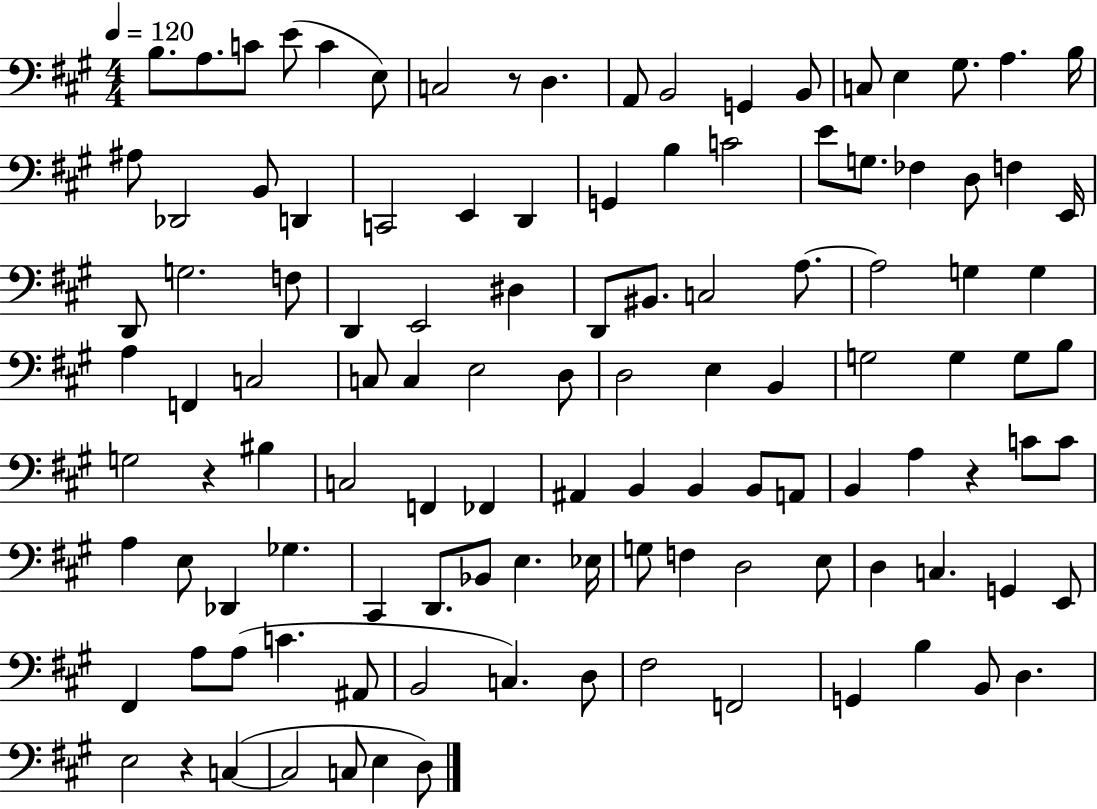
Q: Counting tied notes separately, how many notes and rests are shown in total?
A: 115